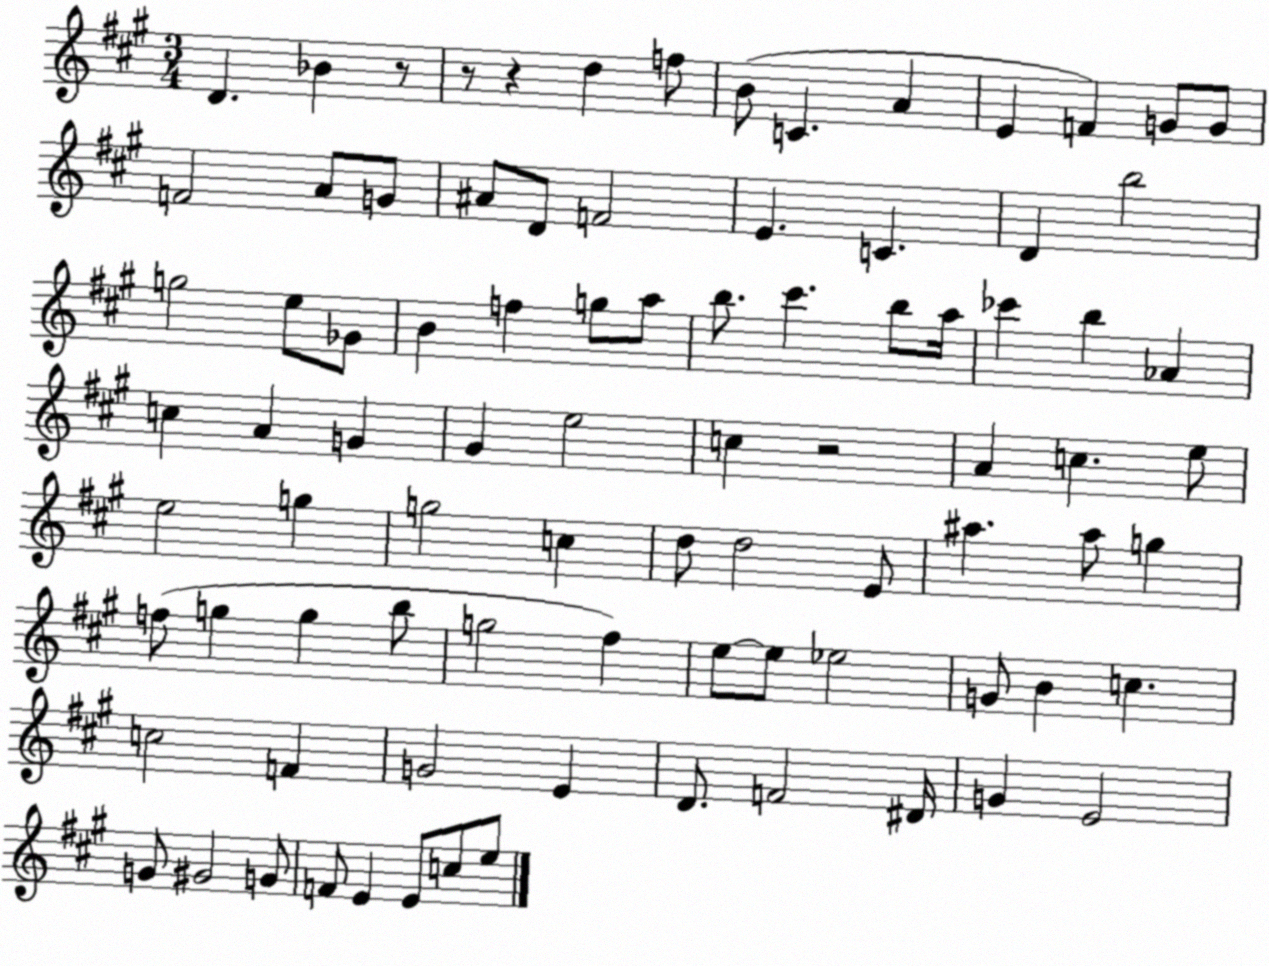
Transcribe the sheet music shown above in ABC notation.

X:1
T:
M:3/4
L:1/8
K:A
D3 _B2 z | z z2 d2 =f | (B =C3 A2 | E2 =F2) =G =G |
=F4 A =G | ^A D =F4 | E3 =C3 | D2 b4 |
=g4 e _G | B2 =f2 =g a | b3/2 c'3 b a/2 | _c'2 b2 _A2 |
=c2 A2 =G2 | G2 e4 | =c2 z4 | A2 =c3 e |
e4 =g2 | =g4 =c2 | d d4 E | ^a3 ^a =g2 |
(=f =g2 =g2 b | =g4 f2) | e- e _e4 | =G B2 =c3 |
=c4 =F2 | =G4 E2 | D3/2 =F4 ^D/2 | =G2 E4 |
=G ^G4 =G | =F E2 E =c e |]